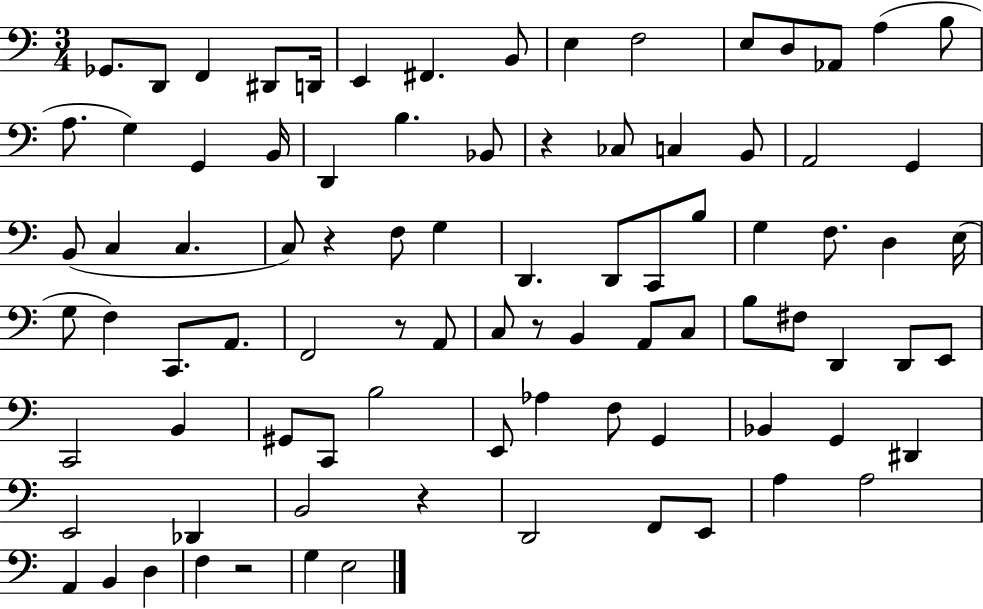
{
  \clef bass
  \numericTimeSignature
  \time 3/4
  \key c \major
  ges,8. d,8 f,4 dis,8 d,16 | e,4 fis,4. b,8 | e4 f2 | e8 d8 aes,8 a4( b8 | \break a8. g4) g,4 b,16 | d,4 b4. bes,8 | r4 ces8 c4 b,8 | a,2 g,4 | \break b,8( c4 c4. | c8) r4 f8 g4 | d,4. d,8 c,8 b8 | g4 f8. d4 e16( | \break g8 f4) c,8. a,8. | f,2 r8 a,8 | c8 r8 b,4 a,8 c8 | b8 fis8 d,4 d,8 e,8 | \break c,2 b,4 | gis,8 c,8 b2 | e,8 aes4 f8 g,4 | bes,4 g,4 dis,4 | \break e,2 des,4 | b,2 r4 | d,2 f,8 e,8 | a4 a2 | \break a,4 b,4 d4 | f4 r2 | g4 e2 | \bar "|."
}